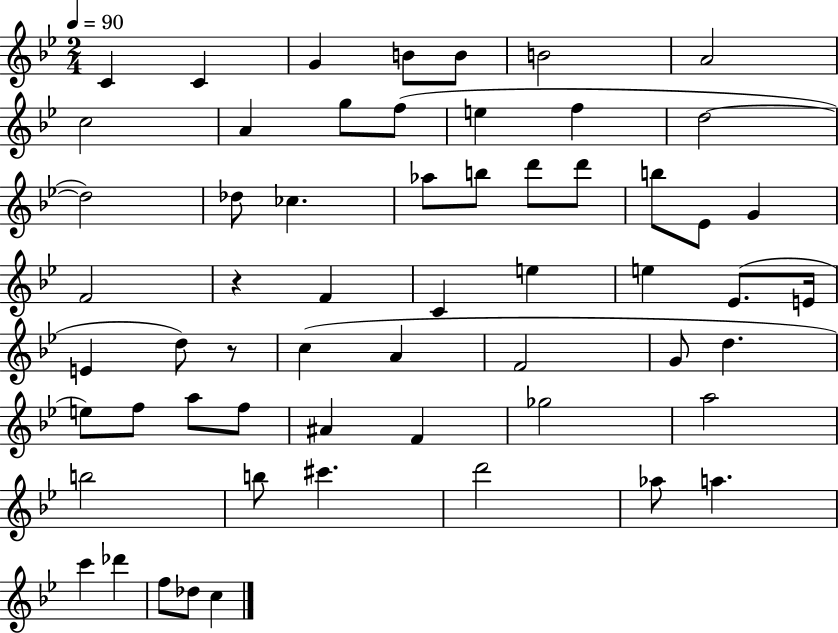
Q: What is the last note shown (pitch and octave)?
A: C5